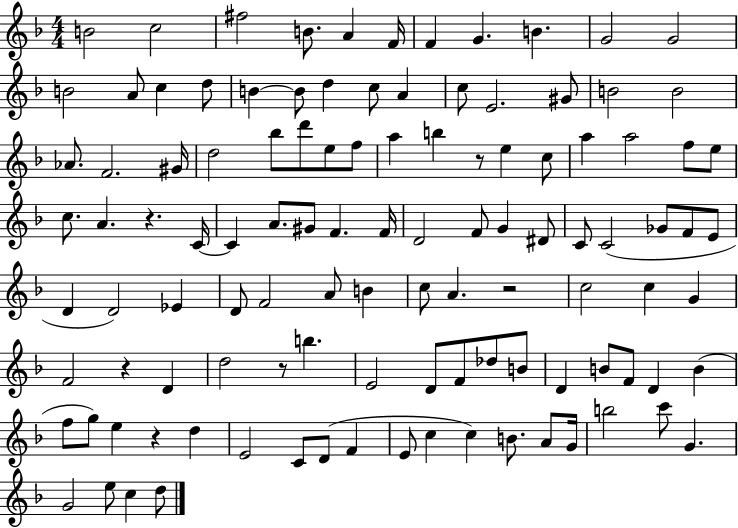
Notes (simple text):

B4/h C5/h F#5/h B4/e. A4/q F4/s F4/q G4/q. B4/q. G4/h G4/h B4/h A4/e C5/q D5/e B4/q B4/e D5/q C5/e A4/q C5/e E4/h. G#4/e B4/h B4/h Ab4/e. F4/h. G#4/s D5/h Bb5/e D6/e E5/e F5/e A5/q B5/q R/e E5/q C5/e A5/q A5/h F5/e E5/e C5/e. A4/q. R/q. C4/s C4/q A4/e. G#4/e F4/q. F4/s D4/h F4/e G4/q D#4/e C4/e C4/h Gb4/e F4/e E4/e D4/q D4/h Eb4/q D4/e F4/h A4/e B4/q C5/e A4/q. R/h C5/h C5/q G4/q F4/h R/q D4/q D5/h R/e B5/q. E4/h D4/e F4/e Db5/e B4/e D4/q B4/e F4/e D4/q B4/q F5/e G5/e E5/q R/q D5/q E4/h C4/e D4/e F4/q E4/e C5/q C5/q B4/e. A4/e G4/s B5/h C6/e G4/q. G4/h E5/e C5/q D5/e